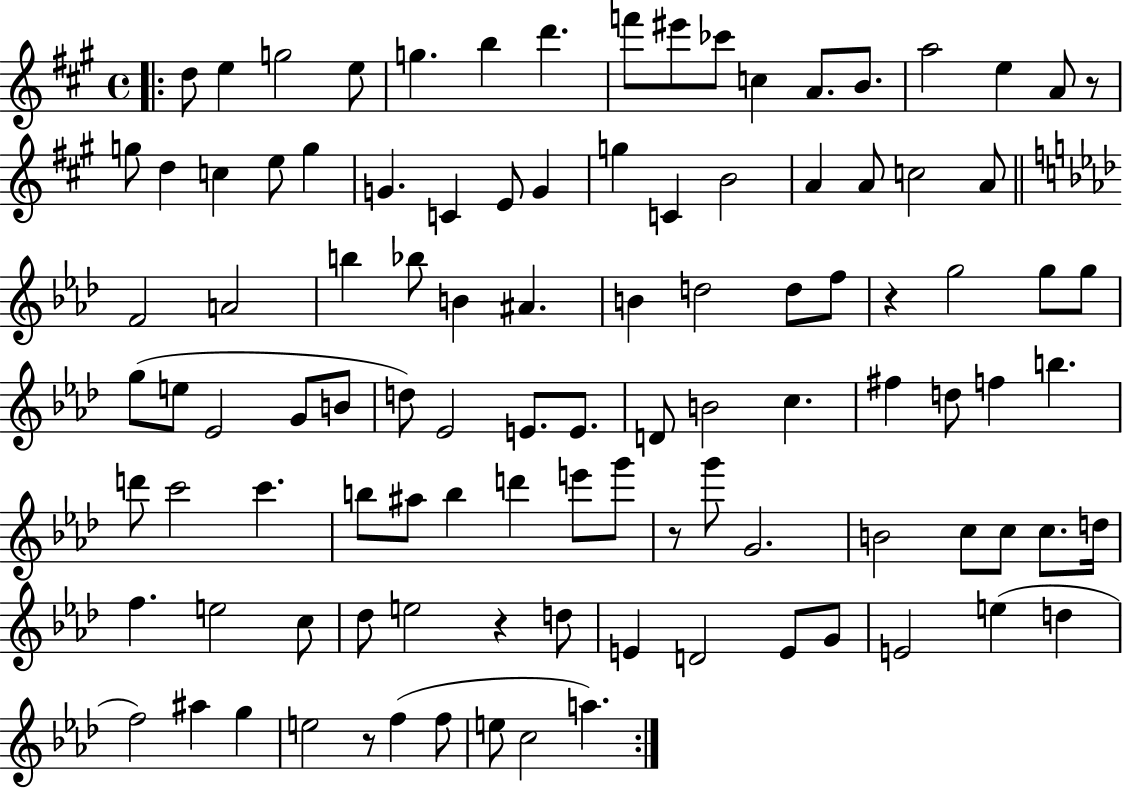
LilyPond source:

{
  \clef treble
  \time 4/4
  \defaultTimeSignature
  \key a \major
  \repeat volta 2 { \bar ".|:" d''8 e''4 g''2 e''8 | g''4. b''4 d'''4. | f'''8 eis'''8 ces'''8 c''4 a'8. b'8. | a''2 e''4 a'8 r8 | \break g''8 d''4 c''4 e''8 g''4 | g'4. c'4 e'8 g'4 | g''4 c'4 b'2 | a'4 a'8 c''2 a'8 | \break \bar "||" \break \key aes \major f'2 a'2 | b''4 bes''8 b'4 ais'4. | b'4 d''2 d''8 f''8 | r4 g''2 g''8 g''8 | \break g''8( e''8 ees'2 g'8 b'8 | d''8) ees'2 e'8. e'8. | d'8 b'2 c''4. | fis''4 d''8 f''4 b''4. | \break d'''8 c'''2 c'''4. | b''8 ais''8 b''4 d'''4 e'''8 g'''8 | r8 g'''8 g'2. | b'2 c''8 c''8 c''8. d''16 | \break f''4. e''2 c''8 | des''8 e''2 r4 d''8 | e'4 d'2 e'8 g'8 | e'2 e''4( d''4 | \break f''2) ais''4 g''4 | e''2 r8 f''4( f''8 | e''8 c''2 a''4.) | }
}